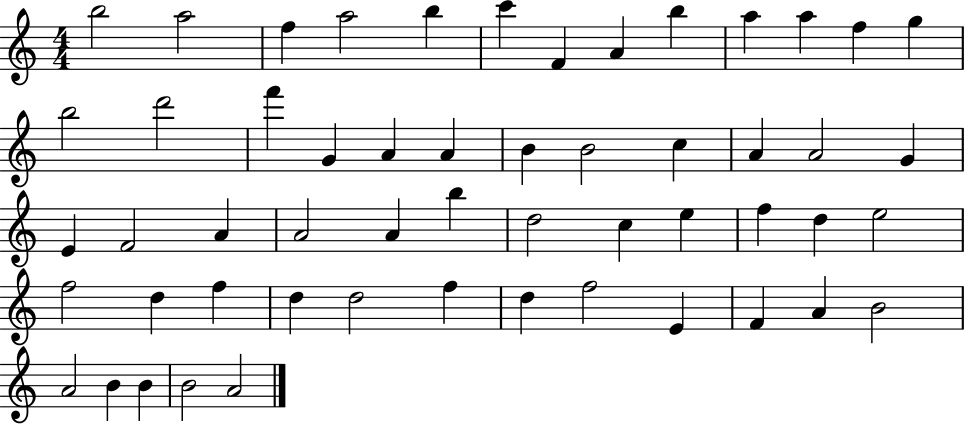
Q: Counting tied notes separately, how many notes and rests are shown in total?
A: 54